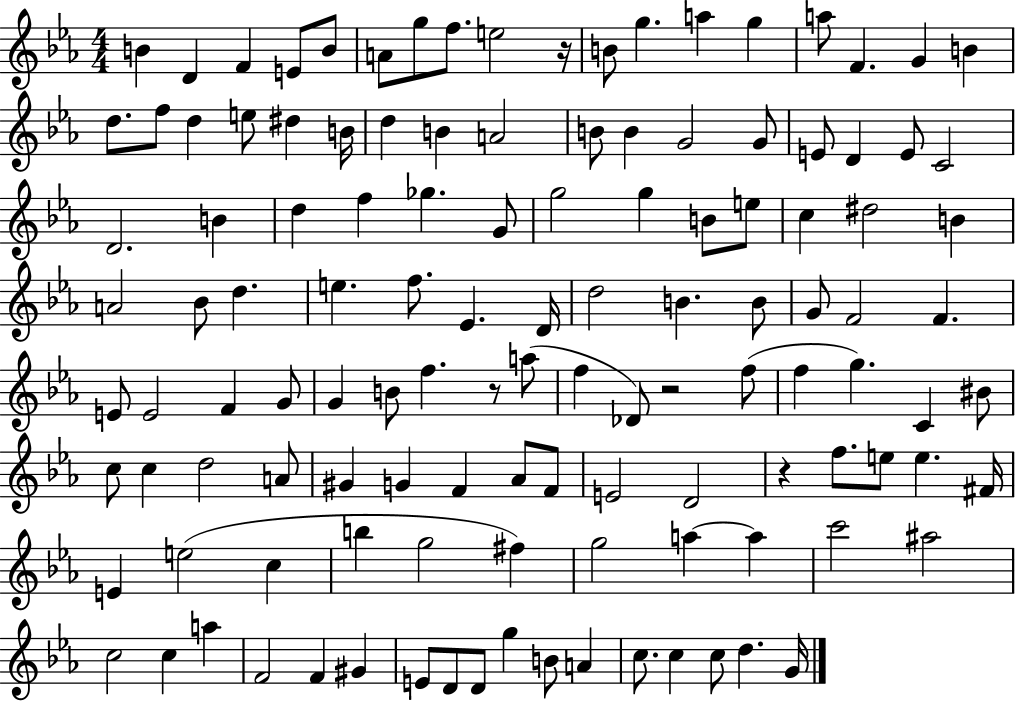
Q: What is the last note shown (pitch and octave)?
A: G4